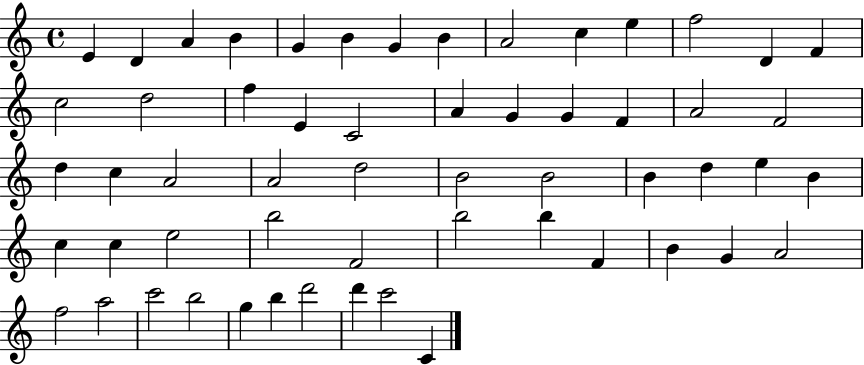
E4/q D4/q A4/q B4/q G4/q B4/q G4/q B4/q A4/h C5/q E5/q F5/h D4/q F4/q C5/h D5/h F5/q E4/q C4/h A4/q G4/q G4/q F4/q A4/h F4/h D5/q C5/q A4/h A4/h D5/h B4/h B4/h B4/q D5/q E5/q B4/q C5/q C5/q E5/h B5/h F4/h B5/h B5/q F4/q B4/q G4/q A4/h F5/h A5/h C6/h B5/h G5/q B5/q D6/h D6/q C6/h C4/q